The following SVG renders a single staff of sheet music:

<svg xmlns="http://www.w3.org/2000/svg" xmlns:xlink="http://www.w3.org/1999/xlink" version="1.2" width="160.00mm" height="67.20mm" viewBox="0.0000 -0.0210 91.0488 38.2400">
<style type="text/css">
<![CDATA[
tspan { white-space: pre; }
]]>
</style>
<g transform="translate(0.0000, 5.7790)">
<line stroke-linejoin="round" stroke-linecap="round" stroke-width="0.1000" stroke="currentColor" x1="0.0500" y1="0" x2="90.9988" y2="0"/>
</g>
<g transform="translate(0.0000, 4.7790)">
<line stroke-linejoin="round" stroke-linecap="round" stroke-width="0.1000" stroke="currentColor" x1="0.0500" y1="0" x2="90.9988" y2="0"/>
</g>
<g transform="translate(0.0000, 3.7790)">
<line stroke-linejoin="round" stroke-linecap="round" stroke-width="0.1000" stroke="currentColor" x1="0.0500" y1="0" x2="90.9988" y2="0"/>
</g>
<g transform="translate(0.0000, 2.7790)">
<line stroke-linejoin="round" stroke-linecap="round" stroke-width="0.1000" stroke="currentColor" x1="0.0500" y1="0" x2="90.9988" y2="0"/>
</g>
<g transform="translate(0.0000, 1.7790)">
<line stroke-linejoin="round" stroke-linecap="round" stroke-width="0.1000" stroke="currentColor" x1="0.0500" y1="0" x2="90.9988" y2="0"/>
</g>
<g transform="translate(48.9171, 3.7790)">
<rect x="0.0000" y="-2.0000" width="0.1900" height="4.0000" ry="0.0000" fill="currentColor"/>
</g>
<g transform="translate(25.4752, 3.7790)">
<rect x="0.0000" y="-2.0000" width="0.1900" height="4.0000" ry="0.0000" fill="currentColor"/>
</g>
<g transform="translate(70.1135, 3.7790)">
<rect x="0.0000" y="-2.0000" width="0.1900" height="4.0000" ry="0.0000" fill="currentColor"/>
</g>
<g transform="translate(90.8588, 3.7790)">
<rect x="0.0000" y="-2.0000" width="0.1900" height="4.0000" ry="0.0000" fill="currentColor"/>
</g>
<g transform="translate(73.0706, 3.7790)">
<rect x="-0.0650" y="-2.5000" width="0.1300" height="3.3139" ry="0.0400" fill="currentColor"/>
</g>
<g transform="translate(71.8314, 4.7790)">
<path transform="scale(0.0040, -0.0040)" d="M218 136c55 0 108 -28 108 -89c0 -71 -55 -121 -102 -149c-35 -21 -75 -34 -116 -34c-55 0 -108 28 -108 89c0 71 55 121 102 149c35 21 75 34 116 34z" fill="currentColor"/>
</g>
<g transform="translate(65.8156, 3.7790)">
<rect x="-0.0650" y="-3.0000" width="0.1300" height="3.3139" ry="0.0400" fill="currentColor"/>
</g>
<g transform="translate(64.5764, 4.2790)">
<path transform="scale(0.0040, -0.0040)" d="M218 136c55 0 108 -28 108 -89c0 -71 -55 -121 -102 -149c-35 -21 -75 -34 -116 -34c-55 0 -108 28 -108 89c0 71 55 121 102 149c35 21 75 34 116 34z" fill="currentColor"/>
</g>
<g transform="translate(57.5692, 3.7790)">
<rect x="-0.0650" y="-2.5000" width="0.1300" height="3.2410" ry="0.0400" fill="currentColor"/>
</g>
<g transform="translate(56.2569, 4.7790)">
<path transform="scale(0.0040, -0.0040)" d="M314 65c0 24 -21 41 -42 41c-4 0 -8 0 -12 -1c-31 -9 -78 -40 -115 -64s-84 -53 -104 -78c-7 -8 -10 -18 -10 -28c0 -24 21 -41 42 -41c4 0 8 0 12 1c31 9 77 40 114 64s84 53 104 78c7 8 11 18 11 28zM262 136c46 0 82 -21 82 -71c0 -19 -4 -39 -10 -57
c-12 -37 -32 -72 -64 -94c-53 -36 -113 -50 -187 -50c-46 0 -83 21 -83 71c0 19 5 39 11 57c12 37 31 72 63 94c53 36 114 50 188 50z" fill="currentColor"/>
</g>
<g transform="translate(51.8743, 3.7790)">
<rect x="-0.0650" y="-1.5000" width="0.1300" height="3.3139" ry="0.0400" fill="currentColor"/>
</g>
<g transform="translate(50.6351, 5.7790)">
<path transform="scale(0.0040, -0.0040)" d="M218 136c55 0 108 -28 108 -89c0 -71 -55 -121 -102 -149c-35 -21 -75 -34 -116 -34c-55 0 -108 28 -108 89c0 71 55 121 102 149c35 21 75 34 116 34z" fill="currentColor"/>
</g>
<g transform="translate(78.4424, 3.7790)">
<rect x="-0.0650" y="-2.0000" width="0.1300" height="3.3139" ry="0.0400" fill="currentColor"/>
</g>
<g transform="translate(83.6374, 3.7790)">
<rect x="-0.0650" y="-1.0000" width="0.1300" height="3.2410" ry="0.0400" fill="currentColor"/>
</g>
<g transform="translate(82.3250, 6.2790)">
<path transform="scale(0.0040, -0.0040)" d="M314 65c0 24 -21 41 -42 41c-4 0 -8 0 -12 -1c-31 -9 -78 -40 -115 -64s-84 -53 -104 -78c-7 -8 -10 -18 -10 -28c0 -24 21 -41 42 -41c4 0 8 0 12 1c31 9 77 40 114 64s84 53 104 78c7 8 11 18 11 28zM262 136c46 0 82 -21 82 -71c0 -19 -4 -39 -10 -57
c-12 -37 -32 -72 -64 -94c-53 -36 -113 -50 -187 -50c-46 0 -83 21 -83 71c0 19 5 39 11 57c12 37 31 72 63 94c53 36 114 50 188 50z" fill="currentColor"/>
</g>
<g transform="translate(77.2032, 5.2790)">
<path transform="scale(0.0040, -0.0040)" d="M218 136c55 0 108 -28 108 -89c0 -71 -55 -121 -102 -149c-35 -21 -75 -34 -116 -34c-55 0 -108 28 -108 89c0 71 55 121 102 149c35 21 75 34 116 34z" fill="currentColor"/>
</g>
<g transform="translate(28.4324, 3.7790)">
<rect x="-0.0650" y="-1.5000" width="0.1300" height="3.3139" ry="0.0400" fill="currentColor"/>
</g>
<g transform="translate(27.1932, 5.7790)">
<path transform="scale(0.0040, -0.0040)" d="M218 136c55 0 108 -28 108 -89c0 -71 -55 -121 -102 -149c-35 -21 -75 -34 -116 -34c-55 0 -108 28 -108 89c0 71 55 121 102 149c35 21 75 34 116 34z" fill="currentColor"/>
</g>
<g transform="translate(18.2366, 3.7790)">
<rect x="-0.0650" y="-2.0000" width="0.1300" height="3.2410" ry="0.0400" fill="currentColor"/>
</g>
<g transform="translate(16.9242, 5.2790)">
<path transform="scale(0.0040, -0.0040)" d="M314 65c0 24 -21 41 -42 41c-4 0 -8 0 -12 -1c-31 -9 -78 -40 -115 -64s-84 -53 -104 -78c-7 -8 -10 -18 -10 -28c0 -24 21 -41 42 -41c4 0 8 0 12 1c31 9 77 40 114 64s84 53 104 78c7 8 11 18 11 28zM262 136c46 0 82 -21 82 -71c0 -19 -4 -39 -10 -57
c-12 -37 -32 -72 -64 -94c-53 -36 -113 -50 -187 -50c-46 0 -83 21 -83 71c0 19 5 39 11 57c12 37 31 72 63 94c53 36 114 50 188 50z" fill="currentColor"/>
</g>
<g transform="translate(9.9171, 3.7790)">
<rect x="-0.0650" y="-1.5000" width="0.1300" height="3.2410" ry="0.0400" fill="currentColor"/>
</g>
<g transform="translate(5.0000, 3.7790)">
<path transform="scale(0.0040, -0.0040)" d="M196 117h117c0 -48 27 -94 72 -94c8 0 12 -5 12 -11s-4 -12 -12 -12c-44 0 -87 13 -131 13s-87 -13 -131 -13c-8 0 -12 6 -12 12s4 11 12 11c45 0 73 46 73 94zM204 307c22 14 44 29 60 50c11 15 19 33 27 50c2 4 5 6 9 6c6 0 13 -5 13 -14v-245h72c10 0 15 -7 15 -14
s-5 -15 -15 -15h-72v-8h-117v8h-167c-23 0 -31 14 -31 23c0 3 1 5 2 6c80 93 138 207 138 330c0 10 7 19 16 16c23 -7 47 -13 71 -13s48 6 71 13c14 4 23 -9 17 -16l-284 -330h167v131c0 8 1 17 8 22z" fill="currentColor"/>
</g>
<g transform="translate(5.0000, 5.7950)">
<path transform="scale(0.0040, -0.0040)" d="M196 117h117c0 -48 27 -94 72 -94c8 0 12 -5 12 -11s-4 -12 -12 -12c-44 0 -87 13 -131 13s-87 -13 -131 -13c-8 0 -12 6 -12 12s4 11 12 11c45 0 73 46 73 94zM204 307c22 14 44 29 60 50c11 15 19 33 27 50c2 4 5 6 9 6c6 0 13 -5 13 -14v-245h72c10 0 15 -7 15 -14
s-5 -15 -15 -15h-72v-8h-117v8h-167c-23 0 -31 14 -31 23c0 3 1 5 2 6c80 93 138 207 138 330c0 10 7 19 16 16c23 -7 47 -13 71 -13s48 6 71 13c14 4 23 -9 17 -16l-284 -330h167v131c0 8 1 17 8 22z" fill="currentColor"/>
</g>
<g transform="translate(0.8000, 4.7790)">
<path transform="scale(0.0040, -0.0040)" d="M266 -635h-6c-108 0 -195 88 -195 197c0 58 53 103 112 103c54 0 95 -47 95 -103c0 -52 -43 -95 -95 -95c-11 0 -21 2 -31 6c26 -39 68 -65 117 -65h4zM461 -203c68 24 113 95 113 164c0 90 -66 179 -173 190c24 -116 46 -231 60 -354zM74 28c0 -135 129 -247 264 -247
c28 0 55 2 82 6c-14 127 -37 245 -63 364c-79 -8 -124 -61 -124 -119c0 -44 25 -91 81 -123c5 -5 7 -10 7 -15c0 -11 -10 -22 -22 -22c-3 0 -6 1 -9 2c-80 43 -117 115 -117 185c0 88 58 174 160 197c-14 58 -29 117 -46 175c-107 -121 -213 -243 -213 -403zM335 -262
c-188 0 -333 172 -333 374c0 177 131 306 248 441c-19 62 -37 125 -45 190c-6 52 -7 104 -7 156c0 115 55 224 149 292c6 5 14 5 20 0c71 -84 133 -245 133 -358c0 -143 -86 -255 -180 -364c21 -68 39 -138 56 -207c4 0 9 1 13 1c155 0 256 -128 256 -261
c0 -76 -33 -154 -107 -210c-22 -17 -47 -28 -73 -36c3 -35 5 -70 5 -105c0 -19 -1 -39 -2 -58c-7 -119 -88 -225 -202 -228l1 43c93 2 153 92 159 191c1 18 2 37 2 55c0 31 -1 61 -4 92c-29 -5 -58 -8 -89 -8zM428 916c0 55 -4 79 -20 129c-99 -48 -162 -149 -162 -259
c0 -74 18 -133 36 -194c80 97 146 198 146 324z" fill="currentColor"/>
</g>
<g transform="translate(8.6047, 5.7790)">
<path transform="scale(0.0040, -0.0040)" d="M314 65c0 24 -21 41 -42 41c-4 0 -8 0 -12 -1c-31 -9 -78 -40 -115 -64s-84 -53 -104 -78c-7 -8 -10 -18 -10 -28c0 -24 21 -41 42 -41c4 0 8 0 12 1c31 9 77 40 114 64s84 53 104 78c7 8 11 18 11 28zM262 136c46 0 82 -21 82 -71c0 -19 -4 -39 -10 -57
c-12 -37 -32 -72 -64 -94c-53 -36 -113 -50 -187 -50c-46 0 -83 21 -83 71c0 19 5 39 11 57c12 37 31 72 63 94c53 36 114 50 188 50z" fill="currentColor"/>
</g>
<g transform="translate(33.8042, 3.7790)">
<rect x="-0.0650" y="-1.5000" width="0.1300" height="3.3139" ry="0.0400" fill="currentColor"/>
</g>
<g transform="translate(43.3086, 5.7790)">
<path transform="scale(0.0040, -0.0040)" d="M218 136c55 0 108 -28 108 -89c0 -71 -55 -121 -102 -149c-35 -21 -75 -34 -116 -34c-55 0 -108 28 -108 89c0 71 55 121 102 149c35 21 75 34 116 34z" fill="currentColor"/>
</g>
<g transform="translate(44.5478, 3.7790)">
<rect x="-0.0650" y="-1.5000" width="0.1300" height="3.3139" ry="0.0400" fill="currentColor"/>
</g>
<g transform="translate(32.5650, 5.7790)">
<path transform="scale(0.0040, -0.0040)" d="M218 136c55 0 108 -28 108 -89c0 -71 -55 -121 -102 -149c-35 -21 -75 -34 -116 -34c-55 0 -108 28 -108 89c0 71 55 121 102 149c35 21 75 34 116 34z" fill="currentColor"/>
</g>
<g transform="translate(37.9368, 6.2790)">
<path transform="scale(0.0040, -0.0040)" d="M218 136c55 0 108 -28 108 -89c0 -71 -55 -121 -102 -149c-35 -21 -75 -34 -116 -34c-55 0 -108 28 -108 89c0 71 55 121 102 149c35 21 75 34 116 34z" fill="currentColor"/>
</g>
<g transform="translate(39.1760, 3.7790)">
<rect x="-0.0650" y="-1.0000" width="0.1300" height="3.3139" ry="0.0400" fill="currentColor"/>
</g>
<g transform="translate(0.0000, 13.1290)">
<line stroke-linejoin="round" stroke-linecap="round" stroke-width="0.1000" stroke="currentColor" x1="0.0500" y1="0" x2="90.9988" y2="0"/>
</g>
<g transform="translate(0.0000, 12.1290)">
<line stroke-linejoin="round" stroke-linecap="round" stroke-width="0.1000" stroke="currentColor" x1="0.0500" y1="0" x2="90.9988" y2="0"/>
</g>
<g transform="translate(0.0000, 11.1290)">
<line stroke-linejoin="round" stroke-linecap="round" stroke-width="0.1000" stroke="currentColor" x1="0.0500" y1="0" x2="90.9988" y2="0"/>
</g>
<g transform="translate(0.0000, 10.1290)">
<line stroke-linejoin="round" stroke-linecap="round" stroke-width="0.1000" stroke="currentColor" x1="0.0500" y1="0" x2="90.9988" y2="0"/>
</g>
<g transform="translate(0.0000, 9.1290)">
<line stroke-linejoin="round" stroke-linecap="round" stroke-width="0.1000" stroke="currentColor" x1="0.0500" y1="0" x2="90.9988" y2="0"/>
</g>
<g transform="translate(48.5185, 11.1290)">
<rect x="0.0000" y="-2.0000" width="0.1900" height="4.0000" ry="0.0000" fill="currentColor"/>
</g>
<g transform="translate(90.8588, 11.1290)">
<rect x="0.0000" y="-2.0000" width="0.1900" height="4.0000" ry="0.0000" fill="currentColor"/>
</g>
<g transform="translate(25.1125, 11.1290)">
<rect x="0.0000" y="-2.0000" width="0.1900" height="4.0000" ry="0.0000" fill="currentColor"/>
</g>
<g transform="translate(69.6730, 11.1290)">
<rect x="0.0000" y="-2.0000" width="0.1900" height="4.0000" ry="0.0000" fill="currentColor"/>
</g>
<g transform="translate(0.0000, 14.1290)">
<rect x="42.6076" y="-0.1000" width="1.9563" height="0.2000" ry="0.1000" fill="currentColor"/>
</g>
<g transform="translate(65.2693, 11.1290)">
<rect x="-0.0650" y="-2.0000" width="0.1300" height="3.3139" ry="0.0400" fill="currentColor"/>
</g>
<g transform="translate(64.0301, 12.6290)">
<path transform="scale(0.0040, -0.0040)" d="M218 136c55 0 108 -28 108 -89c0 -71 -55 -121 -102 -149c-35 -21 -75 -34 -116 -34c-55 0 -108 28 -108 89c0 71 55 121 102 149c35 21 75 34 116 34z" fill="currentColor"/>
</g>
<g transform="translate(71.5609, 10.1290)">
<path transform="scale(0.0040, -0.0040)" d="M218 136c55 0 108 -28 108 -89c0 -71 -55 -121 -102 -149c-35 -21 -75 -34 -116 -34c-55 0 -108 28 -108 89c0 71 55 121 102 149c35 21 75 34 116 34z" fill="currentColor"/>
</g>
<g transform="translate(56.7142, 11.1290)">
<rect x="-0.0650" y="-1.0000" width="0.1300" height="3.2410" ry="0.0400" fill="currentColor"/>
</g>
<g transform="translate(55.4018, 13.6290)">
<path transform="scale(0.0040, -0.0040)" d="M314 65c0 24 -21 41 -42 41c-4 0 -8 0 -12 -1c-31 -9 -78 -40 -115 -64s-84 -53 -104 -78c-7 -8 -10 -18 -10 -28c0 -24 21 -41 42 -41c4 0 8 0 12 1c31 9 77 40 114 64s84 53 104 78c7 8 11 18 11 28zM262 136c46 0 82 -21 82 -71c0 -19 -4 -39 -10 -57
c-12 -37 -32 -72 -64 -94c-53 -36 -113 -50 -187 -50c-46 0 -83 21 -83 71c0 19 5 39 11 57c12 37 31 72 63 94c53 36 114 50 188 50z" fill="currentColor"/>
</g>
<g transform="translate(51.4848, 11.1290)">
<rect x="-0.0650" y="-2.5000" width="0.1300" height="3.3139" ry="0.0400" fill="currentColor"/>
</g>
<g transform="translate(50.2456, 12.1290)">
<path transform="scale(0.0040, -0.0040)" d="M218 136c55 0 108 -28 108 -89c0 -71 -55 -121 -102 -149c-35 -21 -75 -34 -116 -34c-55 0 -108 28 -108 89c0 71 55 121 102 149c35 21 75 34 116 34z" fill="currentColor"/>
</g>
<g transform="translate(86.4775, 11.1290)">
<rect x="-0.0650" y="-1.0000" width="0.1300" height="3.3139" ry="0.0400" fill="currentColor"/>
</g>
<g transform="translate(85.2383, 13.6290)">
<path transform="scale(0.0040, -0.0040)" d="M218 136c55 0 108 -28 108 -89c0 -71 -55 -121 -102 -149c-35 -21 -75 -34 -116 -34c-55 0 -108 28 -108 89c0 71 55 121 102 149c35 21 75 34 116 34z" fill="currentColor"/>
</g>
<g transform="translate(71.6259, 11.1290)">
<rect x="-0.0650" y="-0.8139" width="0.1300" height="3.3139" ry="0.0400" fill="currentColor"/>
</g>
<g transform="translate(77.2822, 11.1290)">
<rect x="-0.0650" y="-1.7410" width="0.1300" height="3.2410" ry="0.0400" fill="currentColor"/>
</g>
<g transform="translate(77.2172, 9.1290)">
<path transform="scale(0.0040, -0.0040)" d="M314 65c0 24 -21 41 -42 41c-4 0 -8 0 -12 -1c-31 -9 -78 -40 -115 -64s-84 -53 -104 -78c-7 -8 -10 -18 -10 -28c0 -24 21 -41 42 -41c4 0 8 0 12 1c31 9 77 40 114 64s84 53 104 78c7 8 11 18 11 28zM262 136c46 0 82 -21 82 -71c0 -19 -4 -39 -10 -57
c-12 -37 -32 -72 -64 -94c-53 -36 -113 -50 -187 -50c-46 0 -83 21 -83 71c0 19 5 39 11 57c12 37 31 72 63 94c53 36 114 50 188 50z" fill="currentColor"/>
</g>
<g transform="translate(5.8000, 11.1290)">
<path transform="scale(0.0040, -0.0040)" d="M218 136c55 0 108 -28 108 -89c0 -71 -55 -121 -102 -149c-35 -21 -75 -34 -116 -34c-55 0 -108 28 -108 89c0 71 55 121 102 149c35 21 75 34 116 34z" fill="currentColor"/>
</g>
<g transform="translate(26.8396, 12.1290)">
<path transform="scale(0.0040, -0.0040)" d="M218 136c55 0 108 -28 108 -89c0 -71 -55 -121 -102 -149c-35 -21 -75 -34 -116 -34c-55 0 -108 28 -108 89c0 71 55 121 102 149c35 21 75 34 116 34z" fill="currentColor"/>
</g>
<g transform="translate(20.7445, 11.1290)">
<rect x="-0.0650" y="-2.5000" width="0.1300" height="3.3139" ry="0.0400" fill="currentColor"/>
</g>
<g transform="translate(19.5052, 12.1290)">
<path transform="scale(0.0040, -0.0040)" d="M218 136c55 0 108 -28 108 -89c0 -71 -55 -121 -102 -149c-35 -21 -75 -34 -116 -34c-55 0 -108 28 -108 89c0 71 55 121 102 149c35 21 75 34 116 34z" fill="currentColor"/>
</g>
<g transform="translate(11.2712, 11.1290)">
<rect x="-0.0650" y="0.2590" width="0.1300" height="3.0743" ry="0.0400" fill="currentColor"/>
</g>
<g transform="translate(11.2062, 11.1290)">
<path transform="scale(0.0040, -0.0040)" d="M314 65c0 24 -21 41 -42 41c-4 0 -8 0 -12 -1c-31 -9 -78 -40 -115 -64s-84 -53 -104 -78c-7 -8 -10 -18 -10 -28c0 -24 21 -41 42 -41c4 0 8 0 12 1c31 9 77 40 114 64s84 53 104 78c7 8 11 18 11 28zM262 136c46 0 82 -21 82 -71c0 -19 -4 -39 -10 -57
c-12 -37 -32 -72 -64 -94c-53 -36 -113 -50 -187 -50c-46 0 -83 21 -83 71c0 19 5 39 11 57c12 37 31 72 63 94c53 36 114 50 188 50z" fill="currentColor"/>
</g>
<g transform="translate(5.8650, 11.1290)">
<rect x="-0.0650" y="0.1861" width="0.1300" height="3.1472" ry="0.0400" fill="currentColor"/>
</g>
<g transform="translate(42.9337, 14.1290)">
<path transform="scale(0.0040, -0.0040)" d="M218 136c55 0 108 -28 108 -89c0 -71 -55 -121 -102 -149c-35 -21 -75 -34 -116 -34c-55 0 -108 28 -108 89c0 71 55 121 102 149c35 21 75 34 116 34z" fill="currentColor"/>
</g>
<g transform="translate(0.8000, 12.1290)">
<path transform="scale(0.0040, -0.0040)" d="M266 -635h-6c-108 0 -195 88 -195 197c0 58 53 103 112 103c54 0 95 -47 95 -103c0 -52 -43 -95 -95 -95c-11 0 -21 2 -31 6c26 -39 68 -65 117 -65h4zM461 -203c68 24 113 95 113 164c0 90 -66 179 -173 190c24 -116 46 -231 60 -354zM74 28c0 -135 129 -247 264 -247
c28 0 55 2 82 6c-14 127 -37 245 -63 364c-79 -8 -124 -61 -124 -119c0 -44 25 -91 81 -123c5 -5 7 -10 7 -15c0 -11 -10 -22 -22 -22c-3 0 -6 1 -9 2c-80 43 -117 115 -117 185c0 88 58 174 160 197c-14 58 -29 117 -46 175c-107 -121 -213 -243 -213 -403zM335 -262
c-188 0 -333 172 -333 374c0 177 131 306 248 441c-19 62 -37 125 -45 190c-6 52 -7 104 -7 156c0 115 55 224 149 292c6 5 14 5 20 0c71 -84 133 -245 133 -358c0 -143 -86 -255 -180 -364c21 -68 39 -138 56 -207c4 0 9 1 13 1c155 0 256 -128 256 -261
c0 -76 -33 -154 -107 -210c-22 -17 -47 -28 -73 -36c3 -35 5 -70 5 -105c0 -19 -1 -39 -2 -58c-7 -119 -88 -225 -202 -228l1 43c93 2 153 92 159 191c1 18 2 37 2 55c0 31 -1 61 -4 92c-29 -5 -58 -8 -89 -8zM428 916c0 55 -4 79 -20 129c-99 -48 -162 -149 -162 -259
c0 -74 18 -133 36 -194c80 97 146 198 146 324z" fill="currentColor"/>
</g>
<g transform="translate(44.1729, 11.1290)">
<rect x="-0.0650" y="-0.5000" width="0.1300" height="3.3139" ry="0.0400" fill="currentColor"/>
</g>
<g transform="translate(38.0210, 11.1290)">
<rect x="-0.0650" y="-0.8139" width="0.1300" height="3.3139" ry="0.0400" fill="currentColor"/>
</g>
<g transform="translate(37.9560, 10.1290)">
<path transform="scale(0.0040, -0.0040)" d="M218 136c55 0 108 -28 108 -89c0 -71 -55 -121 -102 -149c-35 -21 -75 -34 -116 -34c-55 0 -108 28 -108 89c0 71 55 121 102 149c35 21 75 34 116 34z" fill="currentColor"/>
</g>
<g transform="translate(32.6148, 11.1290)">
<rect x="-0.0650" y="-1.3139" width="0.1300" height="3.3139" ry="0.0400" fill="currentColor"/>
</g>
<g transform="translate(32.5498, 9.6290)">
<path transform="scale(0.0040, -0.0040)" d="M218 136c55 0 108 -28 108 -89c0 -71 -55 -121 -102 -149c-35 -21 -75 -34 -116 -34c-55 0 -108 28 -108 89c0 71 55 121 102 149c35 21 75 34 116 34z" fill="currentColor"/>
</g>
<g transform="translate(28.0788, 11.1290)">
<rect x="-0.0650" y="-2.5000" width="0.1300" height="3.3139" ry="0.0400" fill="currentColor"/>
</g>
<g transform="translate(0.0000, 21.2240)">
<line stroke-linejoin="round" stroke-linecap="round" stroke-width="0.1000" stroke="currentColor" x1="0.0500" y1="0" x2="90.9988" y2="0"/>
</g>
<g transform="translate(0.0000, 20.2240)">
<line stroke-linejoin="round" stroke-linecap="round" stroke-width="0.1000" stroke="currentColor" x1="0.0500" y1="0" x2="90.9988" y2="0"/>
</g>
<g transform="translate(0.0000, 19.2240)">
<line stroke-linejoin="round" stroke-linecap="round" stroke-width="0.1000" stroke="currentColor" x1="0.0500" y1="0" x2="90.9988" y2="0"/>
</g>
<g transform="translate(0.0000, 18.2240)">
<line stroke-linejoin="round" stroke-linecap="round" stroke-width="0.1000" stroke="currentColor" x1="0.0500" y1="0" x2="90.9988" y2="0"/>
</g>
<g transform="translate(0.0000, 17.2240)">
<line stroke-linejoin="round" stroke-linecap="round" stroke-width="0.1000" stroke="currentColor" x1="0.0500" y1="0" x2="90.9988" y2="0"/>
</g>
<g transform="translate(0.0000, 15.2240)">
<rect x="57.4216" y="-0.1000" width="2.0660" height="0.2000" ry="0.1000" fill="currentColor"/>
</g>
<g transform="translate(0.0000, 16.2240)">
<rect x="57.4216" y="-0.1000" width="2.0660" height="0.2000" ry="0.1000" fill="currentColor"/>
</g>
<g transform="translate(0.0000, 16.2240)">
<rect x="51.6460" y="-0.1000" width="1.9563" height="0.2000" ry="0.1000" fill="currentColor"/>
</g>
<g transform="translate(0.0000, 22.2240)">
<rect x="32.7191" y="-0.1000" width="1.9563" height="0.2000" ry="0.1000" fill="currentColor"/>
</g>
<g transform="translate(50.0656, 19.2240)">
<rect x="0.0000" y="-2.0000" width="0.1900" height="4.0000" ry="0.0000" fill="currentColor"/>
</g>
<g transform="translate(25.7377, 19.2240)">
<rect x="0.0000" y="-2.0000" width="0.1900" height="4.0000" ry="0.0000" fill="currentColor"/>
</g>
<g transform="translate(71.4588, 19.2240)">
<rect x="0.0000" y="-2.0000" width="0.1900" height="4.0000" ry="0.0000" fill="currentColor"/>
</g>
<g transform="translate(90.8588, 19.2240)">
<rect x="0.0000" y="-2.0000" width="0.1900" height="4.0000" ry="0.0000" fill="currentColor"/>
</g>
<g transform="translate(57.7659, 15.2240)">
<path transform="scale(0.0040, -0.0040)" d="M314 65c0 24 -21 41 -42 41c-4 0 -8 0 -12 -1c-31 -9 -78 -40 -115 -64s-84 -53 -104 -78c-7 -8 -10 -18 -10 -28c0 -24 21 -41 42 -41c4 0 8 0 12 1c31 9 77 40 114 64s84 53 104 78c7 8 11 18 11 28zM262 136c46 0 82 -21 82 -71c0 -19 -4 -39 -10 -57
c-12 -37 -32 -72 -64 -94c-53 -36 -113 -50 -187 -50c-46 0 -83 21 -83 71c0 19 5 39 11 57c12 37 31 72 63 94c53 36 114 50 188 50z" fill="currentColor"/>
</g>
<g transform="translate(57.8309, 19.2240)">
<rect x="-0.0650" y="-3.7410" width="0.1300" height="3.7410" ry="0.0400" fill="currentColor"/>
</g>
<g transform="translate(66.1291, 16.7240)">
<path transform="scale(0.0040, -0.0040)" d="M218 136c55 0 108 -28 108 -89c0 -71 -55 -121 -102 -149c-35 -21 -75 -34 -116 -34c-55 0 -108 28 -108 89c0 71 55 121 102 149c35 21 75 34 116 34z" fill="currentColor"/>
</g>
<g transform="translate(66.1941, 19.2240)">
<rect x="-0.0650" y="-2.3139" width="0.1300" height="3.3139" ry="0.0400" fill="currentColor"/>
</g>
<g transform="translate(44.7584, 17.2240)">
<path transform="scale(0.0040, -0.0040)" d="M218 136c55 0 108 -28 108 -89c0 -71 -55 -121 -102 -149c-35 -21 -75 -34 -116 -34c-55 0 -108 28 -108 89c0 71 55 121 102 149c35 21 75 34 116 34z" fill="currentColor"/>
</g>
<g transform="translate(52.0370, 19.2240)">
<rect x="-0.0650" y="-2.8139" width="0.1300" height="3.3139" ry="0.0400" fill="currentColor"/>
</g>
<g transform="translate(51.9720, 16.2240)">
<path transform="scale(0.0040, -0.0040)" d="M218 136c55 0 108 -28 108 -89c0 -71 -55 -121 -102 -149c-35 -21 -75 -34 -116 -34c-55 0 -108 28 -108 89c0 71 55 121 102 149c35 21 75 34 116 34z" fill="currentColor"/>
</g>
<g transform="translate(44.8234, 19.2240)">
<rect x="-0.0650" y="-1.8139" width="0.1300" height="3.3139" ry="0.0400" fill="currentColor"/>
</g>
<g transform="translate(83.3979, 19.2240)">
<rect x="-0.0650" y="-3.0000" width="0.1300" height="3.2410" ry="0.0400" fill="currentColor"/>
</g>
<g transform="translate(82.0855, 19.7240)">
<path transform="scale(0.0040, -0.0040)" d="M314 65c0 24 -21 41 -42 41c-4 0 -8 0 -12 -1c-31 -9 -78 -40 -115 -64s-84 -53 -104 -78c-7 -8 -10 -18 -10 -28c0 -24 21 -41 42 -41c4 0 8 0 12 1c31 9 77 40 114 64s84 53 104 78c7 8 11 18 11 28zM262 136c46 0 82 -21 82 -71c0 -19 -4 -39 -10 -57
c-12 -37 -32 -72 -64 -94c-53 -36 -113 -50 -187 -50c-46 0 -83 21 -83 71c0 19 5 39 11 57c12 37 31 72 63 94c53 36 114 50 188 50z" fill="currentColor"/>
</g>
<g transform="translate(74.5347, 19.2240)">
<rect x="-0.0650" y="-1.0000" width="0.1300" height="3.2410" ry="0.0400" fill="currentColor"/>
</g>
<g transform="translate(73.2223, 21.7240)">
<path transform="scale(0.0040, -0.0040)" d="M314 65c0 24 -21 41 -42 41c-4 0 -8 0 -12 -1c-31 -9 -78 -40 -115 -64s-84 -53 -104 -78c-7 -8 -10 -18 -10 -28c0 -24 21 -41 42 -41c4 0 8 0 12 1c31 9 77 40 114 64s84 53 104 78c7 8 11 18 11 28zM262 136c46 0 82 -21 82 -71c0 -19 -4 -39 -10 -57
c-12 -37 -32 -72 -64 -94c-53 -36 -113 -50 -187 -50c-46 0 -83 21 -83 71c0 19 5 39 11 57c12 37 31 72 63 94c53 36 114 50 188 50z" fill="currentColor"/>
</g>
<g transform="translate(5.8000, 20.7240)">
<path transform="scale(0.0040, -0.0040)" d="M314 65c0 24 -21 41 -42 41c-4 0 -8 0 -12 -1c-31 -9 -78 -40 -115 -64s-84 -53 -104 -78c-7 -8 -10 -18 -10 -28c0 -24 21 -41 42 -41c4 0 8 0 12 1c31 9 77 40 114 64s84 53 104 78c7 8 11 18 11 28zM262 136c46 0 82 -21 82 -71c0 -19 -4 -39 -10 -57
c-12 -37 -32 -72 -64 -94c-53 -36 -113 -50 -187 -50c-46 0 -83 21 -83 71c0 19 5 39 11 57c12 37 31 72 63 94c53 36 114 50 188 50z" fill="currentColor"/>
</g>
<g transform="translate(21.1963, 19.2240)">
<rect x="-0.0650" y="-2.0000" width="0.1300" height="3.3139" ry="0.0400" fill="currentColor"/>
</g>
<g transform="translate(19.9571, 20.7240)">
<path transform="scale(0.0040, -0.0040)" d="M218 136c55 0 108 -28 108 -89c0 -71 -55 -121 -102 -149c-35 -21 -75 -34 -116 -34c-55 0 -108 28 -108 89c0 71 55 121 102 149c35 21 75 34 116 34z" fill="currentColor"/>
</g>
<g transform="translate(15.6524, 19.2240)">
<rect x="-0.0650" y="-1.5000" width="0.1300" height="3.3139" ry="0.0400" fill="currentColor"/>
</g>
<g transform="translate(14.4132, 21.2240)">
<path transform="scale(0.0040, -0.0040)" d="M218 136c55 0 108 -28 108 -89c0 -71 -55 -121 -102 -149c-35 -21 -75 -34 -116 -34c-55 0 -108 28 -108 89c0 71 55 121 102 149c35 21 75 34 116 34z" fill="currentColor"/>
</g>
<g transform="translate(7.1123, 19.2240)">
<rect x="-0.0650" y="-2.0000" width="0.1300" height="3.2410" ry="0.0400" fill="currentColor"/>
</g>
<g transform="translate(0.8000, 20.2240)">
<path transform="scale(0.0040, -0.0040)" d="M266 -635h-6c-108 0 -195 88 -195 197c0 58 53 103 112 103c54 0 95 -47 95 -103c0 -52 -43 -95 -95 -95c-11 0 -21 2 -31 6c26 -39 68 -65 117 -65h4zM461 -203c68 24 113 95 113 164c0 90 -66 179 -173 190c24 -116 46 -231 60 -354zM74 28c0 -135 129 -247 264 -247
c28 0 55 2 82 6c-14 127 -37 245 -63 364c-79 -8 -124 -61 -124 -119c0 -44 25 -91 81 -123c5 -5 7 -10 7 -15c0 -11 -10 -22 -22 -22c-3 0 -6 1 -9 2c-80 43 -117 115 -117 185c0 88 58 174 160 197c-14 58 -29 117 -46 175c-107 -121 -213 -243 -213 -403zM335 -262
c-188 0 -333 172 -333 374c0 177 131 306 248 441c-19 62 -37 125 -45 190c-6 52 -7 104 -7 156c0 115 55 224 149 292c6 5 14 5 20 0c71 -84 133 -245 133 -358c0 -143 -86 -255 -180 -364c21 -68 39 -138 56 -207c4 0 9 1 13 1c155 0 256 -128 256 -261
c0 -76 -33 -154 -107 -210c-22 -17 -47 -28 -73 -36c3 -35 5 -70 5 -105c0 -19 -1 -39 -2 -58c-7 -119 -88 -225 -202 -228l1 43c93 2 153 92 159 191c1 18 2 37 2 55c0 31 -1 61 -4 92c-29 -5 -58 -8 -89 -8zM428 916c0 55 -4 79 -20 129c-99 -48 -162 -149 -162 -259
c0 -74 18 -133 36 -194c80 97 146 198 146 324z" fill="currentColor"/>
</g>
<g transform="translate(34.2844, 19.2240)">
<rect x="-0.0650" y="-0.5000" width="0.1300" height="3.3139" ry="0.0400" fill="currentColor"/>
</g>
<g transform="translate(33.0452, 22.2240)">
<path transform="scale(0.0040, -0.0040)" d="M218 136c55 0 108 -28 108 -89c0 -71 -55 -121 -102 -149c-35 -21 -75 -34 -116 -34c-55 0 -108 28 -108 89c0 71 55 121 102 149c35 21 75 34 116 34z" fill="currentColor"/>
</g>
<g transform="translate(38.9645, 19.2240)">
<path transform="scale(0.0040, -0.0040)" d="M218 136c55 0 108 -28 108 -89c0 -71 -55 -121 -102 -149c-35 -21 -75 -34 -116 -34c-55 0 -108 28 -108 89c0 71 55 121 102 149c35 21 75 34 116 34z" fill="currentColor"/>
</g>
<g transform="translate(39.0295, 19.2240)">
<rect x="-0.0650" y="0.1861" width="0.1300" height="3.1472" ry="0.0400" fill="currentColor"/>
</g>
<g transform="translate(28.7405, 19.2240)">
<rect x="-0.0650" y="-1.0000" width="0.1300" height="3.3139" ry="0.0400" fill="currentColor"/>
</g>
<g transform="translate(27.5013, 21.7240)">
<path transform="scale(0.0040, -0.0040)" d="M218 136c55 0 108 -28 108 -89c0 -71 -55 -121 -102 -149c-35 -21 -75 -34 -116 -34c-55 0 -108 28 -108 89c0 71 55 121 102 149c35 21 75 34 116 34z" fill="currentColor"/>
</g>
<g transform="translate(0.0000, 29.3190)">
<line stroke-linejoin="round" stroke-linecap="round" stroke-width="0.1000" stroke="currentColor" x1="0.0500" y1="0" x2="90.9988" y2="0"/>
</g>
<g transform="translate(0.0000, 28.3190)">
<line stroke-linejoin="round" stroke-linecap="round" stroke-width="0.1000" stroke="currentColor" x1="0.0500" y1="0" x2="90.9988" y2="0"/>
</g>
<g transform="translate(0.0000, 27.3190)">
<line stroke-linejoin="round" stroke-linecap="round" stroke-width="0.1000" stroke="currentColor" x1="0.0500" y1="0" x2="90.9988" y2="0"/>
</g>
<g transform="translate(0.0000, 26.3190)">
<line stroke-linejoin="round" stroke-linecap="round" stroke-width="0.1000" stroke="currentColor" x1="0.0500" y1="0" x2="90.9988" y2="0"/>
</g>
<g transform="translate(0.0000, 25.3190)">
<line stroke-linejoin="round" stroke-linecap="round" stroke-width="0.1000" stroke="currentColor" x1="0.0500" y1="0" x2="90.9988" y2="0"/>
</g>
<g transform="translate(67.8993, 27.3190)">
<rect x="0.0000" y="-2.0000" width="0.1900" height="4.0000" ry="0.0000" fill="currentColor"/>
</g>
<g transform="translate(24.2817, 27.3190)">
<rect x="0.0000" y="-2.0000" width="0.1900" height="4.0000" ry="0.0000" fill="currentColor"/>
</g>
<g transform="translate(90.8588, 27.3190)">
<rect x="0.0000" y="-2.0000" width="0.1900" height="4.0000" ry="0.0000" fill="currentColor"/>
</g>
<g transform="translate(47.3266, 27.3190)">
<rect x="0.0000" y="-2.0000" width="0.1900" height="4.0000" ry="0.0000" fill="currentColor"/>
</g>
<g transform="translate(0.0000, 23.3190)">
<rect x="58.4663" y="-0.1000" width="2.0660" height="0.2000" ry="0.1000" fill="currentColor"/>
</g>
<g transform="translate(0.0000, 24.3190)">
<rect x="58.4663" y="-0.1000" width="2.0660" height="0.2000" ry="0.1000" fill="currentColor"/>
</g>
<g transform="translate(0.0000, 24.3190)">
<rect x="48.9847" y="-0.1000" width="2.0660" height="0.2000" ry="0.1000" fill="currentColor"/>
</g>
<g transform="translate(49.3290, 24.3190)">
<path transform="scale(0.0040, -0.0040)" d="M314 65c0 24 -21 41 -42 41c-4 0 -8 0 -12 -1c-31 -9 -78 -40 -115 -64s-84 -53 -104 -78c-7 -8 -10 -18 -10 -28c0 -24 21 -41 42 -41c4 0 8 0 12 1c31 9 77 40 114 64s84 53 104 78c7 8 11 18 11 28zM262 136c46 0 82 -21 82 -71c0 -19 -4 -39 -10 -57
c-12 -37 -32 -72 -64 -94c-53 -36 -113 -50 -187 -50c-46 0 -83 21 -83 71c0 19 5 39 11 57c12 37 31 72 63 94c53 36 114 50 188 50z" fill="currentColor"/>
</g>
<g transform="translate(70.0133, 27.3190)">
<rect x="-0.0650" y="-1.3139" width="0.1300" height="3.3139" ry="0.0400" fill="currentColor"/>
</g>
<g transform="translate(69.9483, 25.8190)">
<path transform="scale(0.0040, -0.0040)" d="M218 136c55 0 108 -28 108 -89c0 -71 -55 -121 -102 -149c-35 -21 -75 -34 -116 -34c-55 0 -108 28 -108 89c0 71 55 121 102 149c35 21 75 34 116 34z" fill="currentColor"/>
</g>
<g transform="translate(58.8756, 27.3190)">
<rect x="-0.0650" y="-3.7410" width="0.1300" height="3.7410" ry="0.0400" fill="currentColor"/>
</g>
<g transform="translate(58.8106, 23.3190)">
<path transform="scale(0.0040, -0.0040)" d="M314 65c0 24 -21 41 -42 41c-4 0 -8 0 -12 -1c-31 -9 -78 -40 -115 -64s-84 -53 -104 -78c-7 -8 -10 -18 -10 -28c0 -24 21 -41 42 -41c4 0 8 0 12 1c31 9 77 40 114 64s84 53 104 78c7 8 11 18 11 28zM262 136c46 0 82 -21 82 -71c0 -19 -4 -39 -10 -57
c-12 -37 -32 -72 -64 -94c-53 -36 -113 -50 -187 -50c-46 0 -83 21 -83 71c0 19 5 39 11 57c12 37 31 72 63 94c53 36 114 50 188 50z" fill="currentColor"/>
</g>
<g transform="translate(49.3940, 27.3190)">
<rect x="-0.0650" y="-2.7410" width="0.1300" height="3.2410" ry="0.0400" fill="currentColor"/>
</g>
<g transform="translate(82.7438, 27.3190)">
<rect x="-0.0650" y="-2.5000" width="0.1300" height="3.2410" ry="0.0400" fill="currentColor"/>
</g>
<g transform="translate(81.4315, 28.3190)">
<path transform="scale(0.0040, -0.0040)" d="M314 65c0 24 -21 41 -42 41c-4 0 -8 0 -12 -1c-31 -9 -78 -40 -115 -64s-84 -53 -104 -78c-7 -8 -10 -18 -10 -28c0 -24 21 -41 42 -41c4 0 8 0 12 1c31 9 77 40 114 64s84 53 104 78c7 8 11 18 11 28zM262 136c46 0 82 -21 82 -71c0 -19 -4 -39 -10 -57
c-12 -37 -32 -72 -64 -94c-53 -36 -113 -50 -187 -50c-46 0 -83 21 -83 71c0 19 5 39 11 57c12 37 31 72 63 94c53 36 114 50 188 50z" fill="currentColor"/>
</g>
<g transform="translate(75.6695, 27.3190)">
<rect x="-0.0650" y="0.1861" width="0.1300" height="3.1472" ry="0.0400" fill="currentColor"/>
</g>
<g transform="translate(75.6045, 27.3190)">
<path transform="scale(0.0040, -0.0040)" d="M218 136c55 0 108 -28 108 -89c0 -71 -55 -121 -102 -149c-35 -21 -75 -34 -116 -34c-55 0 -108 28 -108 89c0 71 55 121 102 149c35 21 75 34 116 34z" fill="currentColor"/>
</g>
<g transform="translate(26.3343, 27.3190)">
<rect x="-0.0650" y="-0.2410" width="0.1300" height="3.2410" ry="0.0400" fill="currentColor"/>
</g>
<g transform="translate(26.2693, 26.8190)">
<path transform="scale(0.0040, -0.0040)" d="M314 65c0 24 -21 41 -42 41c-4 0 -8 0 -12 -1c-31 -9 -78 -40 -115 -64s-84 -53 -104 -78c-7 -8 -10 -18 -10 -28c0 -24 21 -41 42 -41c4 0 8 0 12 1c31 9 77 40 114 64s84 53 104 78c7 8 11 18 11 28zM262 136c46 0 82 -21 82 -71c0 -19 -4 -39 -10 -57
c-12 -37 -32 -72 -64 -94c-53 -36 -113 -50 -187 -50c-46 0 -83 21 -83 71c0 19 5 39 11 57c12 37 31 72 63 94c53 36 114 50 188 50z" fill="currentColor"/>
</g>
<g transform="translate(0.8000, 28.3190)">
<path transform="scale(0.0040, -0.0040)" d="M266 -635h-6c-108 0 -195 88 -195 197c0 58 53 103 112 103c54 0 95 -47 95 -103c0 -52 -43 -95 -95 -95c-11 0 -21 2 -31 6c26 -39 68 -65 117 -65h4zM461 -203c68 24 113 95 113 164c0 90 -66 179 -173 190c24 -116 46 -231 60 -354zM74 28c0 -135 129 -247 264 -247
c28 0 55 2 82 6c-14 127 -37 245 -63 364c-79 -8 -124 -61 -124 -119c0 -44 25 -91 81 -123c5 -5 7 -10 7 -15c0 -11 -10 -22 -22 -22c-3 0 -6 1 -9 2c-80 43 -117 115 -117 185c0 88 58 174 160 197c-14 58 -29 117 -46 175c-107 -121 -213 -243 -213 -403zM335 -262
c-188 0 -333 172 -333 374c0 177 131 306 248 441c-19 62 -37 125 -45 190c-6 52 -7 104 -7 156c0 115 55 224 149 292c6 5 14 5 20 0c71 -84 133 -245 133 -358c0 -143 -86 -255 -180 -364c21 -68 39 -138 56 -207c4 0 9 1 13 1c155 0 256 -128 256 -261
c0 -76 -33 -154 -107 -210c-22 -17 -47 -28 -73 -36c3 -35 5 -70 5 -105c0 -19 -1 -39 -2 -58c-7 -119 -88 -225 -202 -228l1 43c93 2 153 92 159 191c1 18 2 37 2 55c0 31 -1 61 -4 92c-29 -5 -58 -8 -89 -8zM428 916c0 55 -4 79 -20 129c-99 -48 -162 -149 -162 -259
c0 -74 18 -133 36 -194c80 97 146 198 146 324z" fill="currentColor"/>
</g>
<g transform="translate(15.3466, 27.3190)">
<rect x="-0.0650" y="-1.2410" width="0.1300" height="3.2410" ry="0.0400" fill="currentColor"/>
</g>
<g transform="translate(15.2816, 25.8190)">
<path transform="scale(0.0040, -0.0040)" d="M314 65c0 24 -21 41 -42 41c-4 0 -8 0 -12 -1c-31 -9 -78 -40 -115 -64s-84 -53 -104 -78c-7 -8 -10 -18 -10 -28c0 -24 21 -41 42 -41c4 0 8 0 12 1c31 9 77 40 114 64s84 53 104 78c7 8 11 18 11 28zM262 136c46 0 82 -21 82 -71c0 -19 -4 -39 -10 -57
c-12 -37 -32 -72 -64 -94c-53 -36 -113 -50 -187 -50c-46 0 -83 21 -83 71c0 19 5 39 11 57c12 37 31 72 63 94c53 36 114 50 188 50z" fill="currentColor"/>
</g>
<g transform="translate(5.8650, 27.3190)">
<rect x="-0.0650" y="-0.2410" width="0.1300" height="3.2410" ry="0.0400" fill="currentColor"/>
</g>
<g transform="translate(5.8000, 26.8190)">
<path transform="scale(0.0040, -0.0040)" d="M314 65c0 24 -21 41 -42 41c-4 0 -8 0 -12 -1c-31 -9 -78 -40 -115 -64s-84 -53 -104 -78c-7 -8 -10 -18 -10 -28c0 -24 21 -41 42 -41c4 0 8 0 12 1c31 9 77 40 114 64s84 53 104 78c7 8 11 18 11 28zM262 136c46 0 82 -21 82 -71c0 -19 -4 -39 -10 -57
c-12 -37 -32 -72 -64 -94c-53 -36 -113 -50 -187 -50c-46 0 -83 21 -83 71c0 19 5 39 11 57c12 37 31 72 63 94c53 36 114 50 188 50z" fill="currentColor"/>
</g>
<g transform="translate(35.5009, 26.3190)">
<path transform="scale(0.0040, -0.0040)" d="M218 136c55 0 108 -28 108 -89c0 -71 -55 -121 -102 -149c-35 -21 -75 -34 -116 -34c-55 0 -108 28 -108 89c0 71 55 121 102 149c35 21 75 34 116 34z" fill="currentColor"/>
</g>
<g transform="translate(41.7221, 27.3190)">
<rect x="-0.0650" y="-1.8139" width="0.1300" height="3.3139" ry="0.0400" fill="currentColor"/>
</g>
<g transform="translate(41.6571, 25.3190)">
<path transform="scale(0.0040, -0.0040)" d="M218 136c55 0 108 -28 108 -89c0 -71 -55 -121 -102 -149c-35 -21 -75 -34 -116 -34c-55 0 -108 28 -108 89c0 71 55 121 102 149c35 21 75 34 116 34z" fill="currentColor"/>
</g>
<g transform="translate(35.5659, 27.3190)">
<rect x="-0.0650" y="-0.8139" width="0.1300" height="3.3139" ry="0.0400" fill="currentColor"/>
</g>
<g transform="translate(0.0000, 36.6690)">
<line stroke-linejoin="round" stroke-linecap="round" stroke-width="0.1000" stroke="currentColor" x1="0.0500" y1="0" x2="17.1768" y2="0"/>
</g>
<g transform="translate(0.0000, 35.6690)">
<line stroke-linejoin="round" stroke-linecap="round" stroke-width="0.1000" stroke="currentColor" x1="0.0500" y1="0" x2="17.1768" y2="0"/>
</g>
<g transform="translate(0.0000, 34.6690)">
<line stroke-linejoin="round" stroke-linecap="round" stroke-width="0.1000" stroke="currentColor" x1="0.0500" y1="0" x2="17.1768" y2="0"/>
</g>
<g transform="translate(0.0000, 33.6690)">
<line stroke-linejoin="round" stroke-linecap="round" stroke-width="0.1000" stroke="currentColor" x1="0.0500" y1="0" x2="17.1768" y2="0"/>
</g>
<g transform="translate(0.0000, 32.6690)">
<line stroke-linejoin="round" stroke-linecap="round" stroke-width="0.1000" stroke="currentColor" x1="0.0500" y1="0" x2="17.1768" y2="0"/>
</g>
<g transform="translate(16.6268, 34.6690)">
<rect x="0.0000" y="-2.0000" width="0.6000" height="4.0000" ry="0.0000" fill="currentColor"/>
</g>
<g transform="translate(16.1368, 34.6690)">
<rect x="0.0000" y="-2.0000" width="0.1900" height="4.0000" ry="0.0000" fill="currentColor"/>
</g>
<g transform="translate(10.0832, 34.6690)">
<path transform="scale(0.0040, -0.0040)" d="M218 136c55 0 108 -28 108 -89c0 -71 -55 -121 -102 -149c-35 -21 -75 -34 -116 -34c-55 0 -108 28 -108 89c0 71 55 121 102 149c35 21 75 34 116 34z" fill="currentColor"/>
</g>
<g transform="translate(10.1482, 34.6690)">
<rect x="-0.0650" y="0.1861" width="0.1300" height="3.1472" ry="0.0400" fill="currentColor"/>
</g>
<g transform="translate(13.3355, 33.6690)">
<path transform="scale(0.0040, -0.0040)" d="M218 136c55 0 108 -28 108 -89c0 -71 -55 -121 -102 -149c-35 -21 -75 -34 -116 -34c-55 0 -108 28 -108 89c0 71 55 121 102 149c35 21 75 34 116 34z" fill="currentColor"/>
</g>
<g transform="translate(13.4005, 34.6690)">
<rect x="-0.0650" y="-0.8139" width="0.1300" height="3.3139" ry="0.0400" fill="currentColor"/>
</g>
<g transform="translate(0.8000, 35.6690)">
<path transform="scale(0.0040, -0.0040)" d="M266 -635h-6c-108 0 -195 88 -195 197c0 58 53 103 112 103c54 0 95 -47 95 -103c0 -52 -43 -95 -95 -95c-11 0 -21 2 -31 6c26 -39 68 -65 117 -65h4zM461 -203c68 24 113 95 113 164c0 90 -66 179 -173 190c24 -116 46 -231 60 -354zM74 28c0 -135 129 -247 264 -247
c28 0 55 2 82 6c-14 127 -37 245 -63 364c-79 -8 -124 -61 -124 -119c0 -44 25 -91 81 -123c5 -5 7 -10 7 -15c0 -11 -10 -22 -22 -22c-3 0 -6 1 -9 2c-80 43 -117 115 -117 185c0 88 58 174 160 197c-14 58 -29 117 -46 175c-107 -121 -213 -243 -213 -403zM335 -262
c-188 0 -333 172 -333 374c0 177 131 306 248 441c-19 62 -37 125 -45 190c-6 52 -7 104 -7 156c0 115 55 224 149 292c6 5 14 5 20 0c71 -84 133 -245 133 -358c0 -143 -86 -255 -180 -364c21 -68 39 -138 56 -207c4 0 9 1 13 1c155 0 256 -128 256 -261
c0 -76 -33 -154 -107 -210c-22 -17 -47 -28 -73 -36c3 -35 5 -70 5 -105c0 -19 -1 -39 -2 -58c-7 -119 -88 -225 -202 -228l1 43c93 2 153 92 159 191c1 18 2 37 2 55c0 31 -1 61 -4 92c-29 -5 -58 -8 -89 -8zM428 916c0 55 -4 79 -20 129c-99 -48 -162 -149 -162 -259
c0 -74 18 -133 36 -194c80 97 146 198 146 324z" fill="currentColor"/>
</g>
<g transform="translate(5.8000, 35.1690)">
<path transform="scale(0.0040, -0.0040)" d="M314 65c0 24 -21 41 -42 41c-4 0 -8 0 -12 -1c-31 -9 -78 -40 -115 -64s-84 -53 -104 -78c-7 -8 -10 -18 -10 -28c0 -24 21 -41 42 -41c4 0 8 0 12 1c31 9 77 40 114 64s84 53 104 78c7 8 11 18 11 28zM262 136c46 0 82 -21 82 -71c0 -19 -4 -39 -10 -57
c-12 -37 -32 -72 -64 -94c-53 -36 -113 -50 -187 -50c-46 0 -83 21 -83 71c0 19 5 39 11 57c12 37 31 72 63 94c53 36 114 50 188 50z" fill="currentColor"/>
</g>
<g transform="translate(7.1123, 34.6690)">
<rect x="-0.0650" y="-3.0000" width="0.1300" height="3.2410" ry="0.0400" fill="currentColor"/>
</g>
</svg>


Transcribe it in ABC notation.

X:1
T:
M:4/4
L:1/8
K:C
E4 F4 | E2 E2 D2 E2 | E2 G4 A2 | G2 F2 D4 |
B2 B4 G2 | G2 e2 d2 C2 | G2 D4 F2 | d2 f4 D2 |
F4 E2 F2 | D2 C2 B2 f2 | a2 c'4 g2 | D4 A4 |
c4 e4 | c4 d2 f2 | a4 c'4 | e2 B2 G4 |
A4 B2 d2 |]